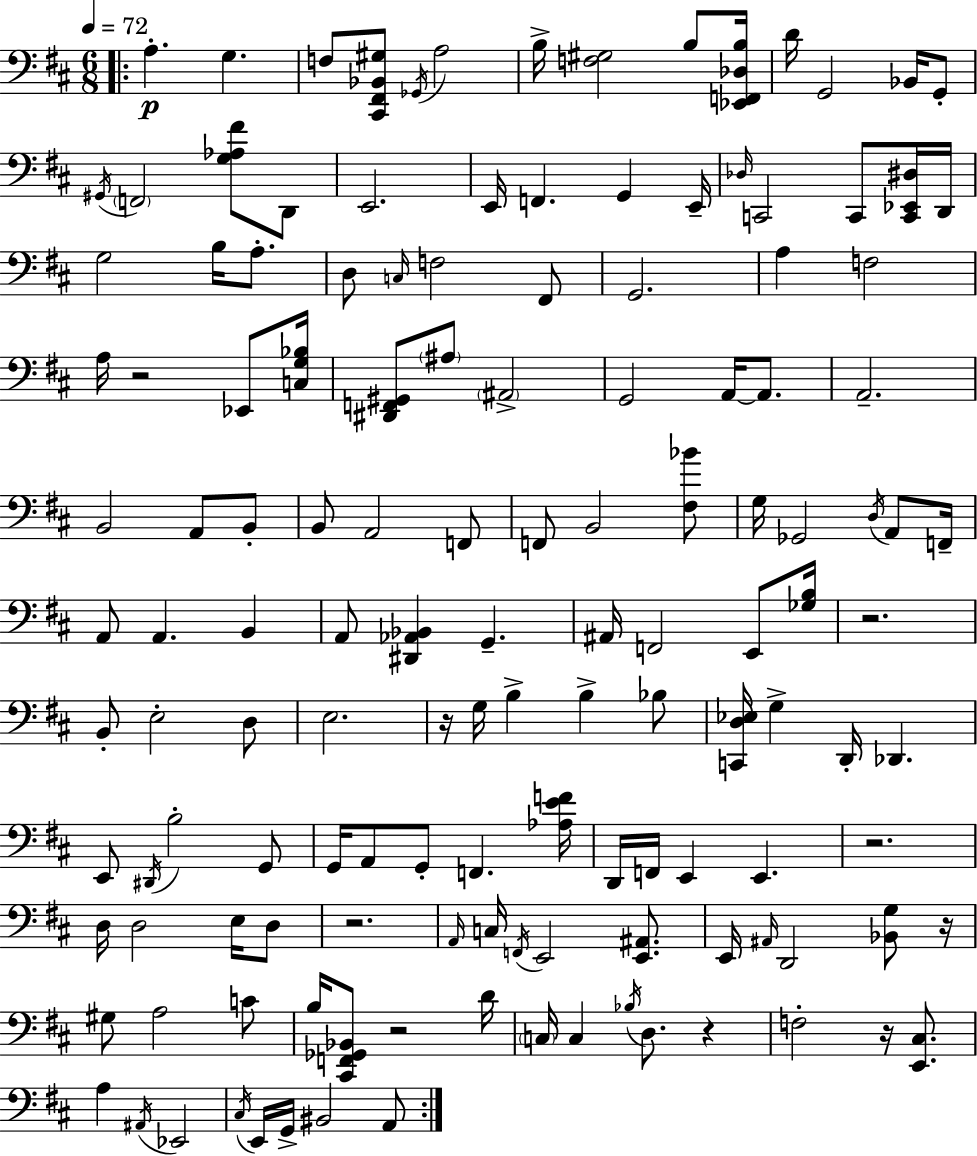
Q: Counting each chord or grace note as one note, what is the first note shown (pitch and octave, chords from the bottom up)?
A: A3